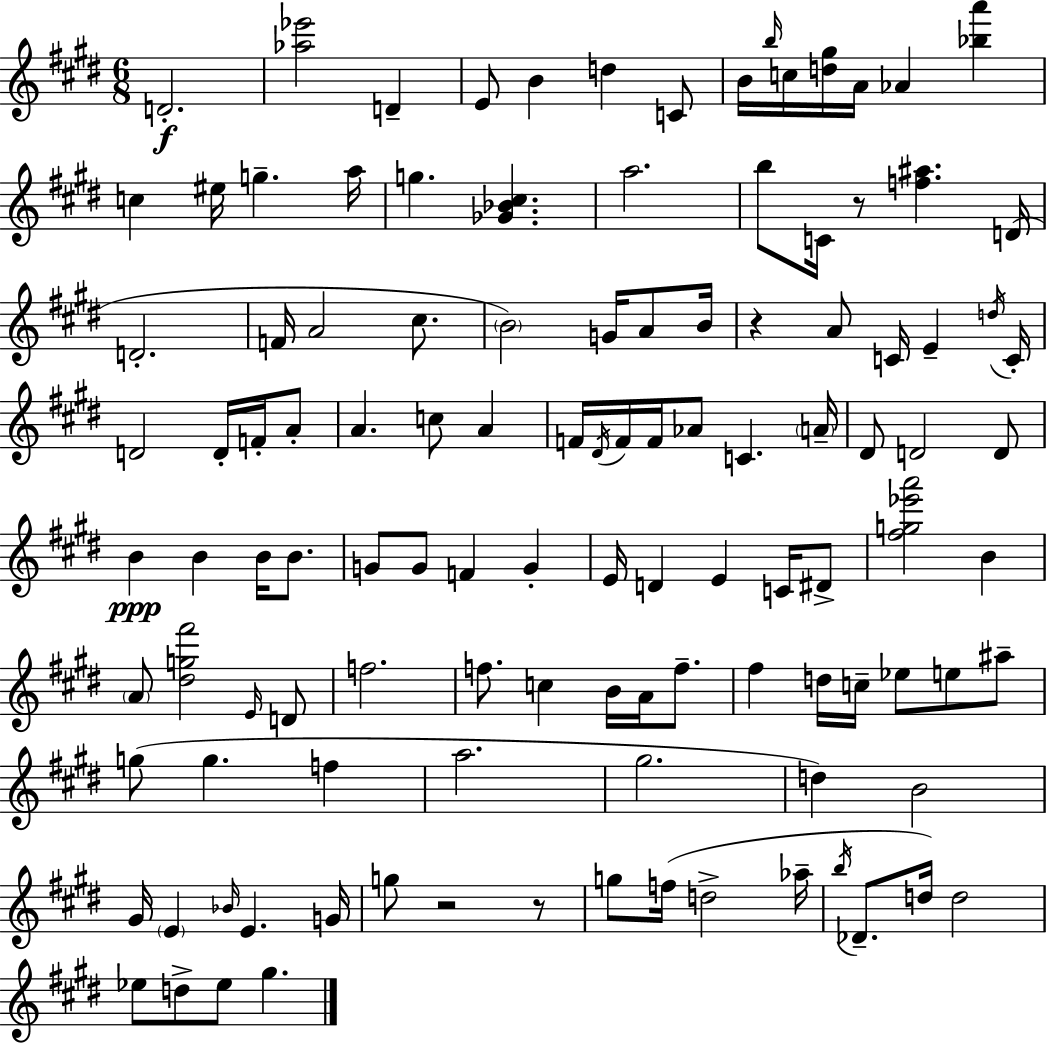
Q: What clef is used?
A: treble